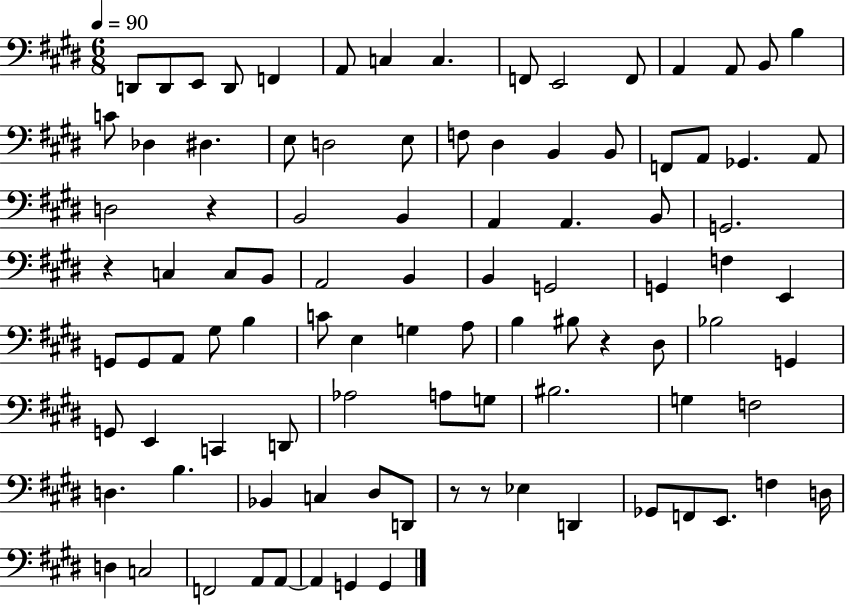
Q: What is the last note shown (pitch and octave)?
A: G2